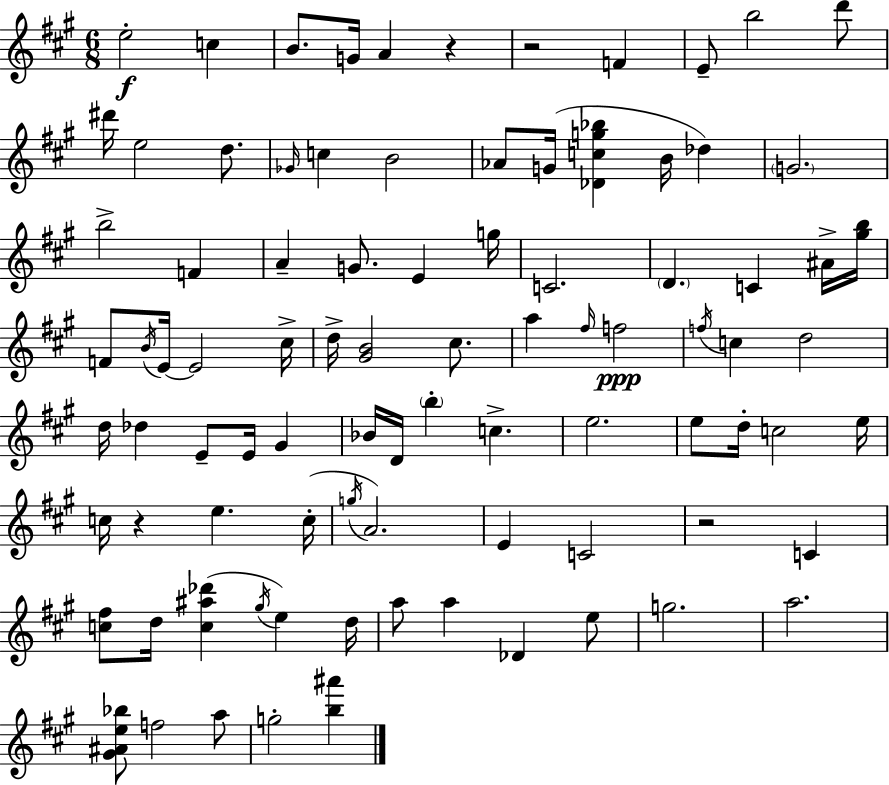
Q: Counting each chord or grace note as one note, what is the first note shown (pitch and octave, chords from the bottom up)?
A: E5